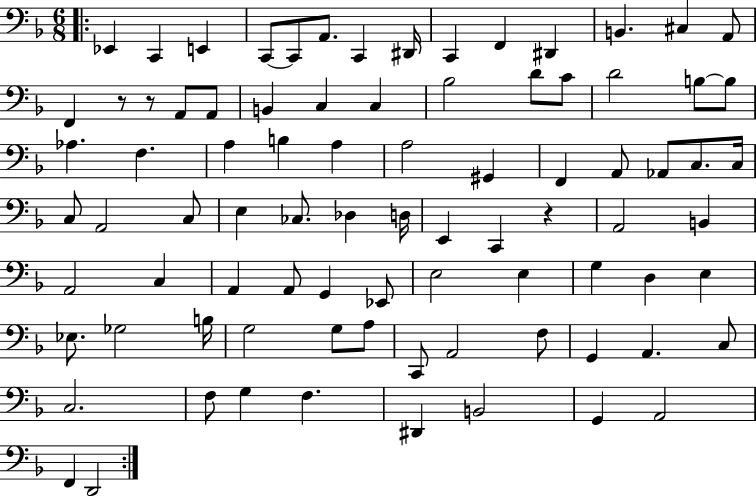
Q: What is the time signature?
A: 6/8